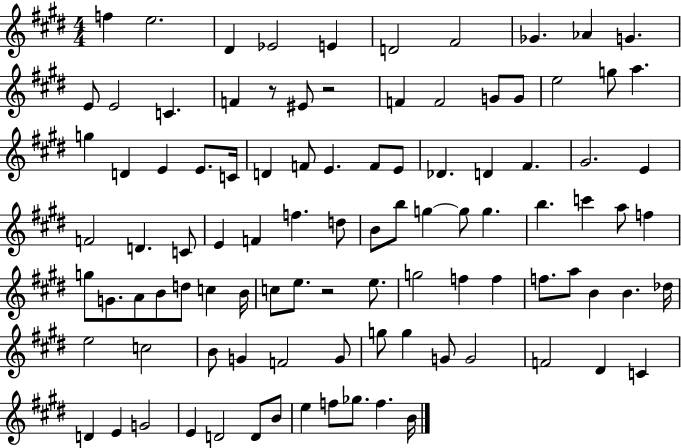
{
  \clef treble
  \numericTimeSignature
  \time 4/4
  \key e \major
  f''4 e''2. | dis'4 ees'2 e'4 | d'2 fis'2 | ges'4. aes'4 g'4. | \break e'8 e'2 c'4. | f'4 r8 eis'8 r2 | f'4 f'2 g'8 g'8 | e''2 g''8 a''4. | \break g''4 d'4 e'4 e'8. c'16 | d'4 f'8 e'4. f'8 e'8 | des'4. d'4 fis'4. | gis'2. e'4 | \break f'2 d'4. c'8 | e'4 f'4 f''4. d''8 | b'8 b''8 g''4~ g''8 g''4. | b''4. c'''4 a''8 f''4 | \break g''8 g'8. a'8 b'8 d''8 c''4 b'16 | c''8 e''8. r2 e''8. | g''2 f''4 f''4 | f''8. a''8 b'4 b'4. des''16 | \break e''2 c''2 | b'8 g'4 f'2 g'8 | g''8 g''4 g'8 g'2 | f'2 dis'4 c'4 | \break d'4 e'4 g'2 | e'4 d'2 d'8 b'8 | e''4 f''8 ges''8. f''4. b'16 | \bar "|."
}